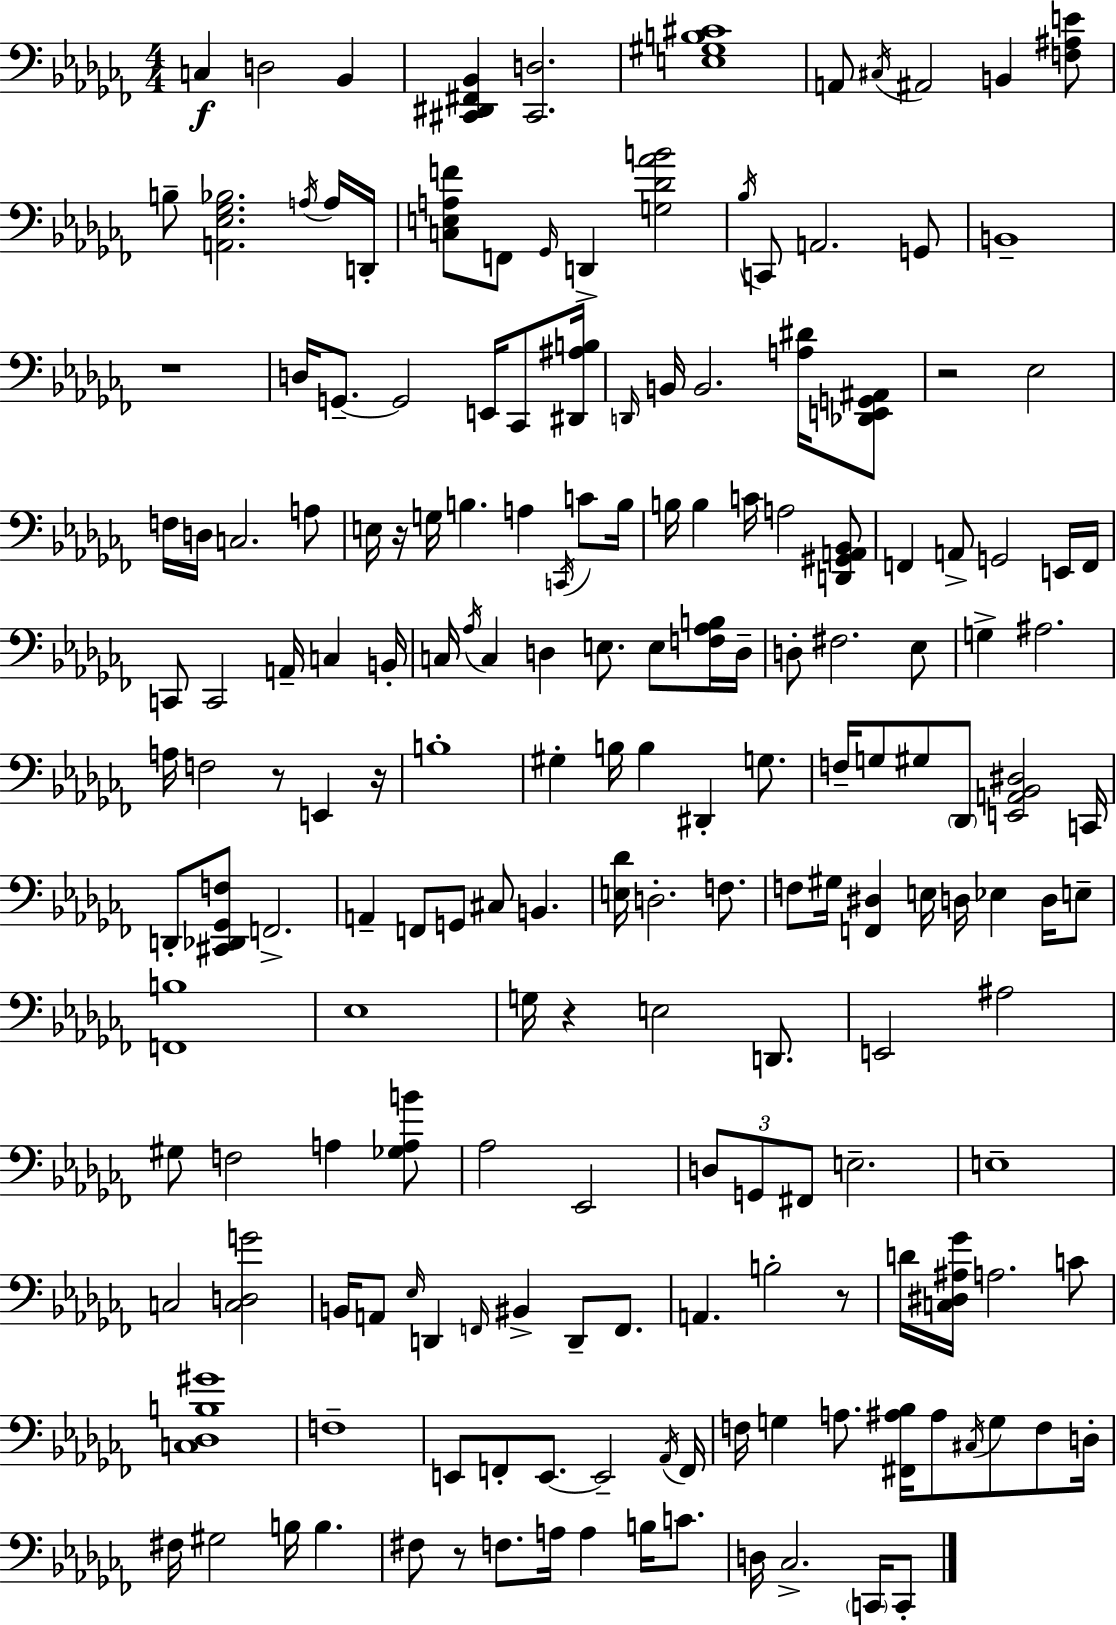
X:1
T:
M:4/4
L:1/8
K:Abm clef=bass
!f!=C,2 =D,4 B,,2 | [^C,,^D,,^F,,B,,]2 [^C,,=D,]6 | [=E,^G,=B,^C]8 | =A,, {/^C,/2} ^A,,4 =B,,2 [=F,^A,=E] |
!tenuto!=B, [=A,,E,G,_B,]6 {/=A,/2} =A,/2 .=D,,/2 | [=C,=E,=A,=F] =F,, {G,,/2} !accent!=D,,2 [=G,_D_A=B]4 | {/B,/2} =C,, =A,,6 =G,, | !tenuto!=B,,8 |
z8 | =D,/2 !tenuto!=G,,3/2- =G,,4 =E,,/2 C,, [^D,,^A,=B,]/2 | {=D,,/2} =B,,/2 =B,,6 [=A,^D]/2 [_D,,=E,,=G,,^A,,] | z4 E,4 |
=F,/2 =D,/2 =C,6 =A, | =E,/2 z/2 =G,/2 =B,3 =A,2 {/=C,,/2} =C =B,/2 | =B,/2 =B,2 =C/2 =A,4 [=D,,^G,,=A,,_B,,] | =F,,2 !accent!=A,, =G,,4 =E,,/2 =F,,/2 |
=C,, =C,,4 !tenuto!=A,,/2 =C,2 .=B,,/2 | =C,/2 {/A,/2} =C,2 =D,2 =E,3/2 =E, [=F,A,=B,]/2 !tenuto!=D,/2 | .=D, ^F,6 E, | !accent!=G,2 ^A,6 |
=A,/2 =F,4 z =E,,2 z/2 | .=B,8 | .^G,2 =B,/2 =B,2 .^D,,2 =G,3/2 | !tenuto!=F,/2 =G, ^G, D,, [=E,,=A,,B,,^D,]4 =C,,/2 |
.=D,, [^C,,_D,,G,,=F,] !accent!=F,,6 | !tenuto!=A,,2 =F,, =G,, ^C, =B,,3 | [=E,D]/2 .=D,6 =F,3/2 | =F, ^G,/2 [=F,,^D,]2 =E,/2 =D,/2 _E,2 =D,/2 !tenuto!=E, |
[=F,,=B,]8 | E,8 | =G,/2 z2 =E,4 =D,,3/2 | =E,,4 ^A,4 |
^G, =F,4 =A,2 [_G,=A,=B] | A,4 E,,4 | (3=D, =G,, ^F,, !tenuto!=E,6 | !tenuto!=E,8 |
=C,4 [=C,=D,=G]4 | =B,,/2 =A,, {E,/2} =D,,2 {=F,,/2} !accent!^B,,2 !tenuto!=D,, =F,,3/2 | =A,,3 .=B,4 z | =D/2 [=C,^D,^A,G]/2 =A,6 =C |
[=C,D,=B,^G]8 | !tenuto!=F,8 | =E,, .=F,, =E,,3/2- !tenuto!=E,,4 {/A,,/2} =F,,/2 | =F,/2 =G,2 =A,3/2 [^F,,^A,B,]/2 ^A, {/^C,/2} =G, =F, .=D,/2 |
^F,/2 ^G,4 =B,/2 =B,3 | ^F, z =F,3/2 =A,/2 =A,2 =B,/2 =C3/2 | =D,/2 !accent!C,6 =C,,/2 .=C,, |]